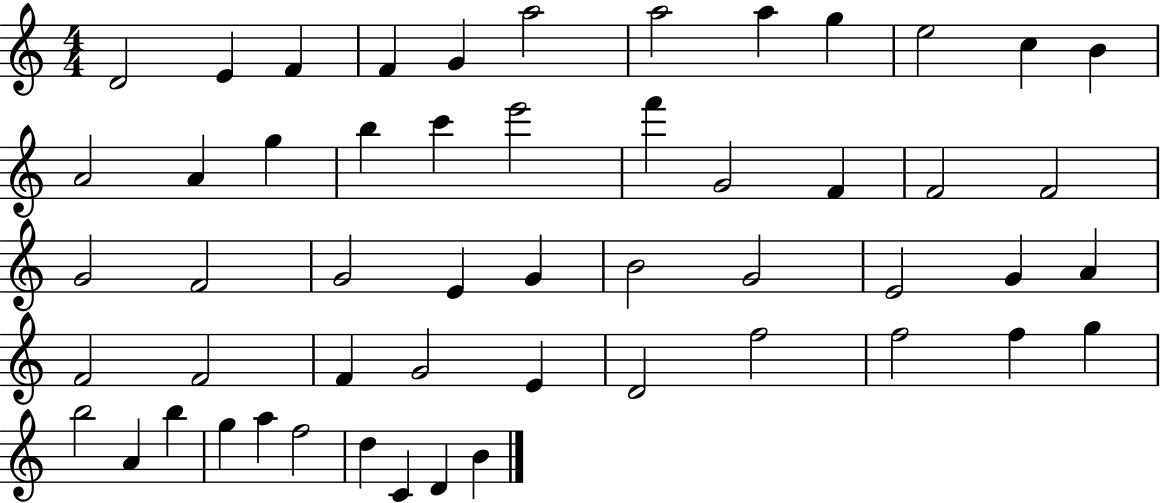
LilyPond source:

{
  \clef treble
  \numericTimeSignature
  \time 4/4
  \key c \major
  d'2 e'4 f'4 | f'4 g'4 a''2 | a''2 a''4 g''4 | e''2 c''4 b'4 | \break a'2 a'4 g''4 | b''4 c'''4 e'''2 | f'''4 g'2 f'4 | f'2 f'2 | \break g'2 f'2 | g'2 e'4 g'4 | b'2 g'2 | e'2 g'4 a'4 | \break f'2 f'2 | f'4 g'2 e'4 | d'2 f''2 | f''2 f''4 g''4 | \break b''2 a'4 b''4 | g''4 a''4 f''2 | d''4 c'4 d'4 b'4 | \bar "|."
}